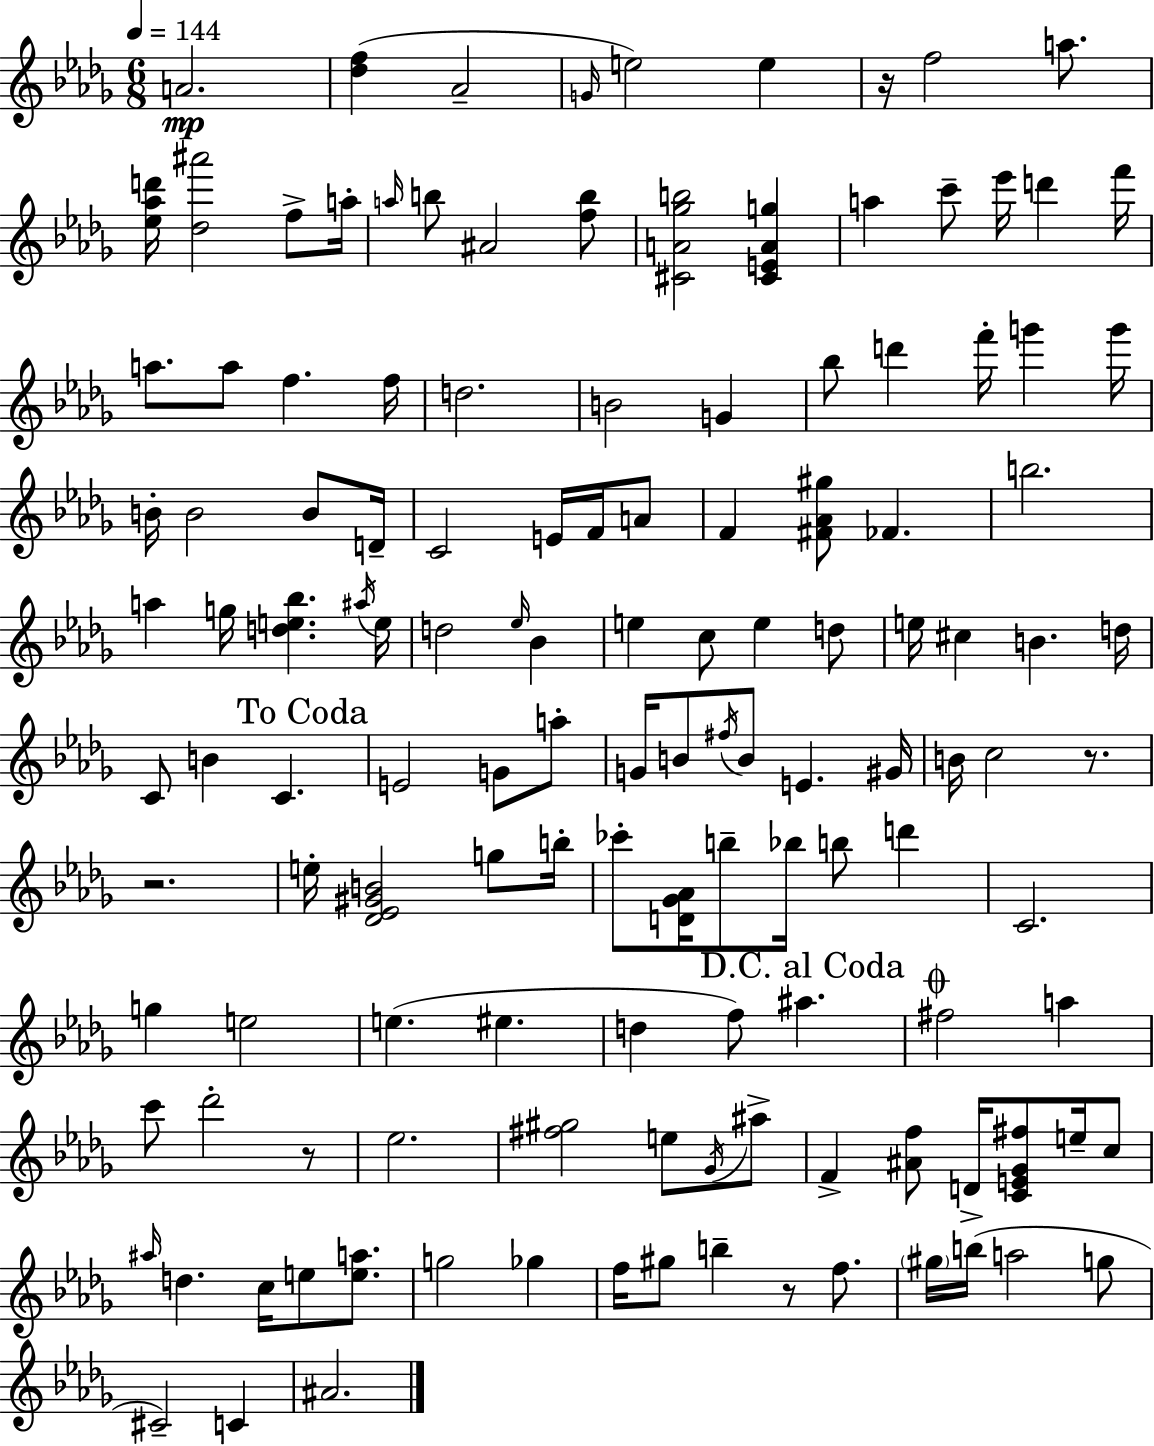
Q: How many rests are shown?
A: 5